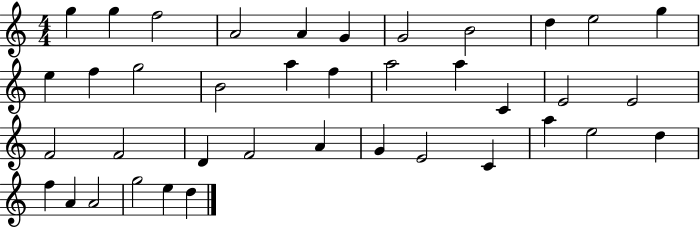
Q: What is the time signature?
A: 4/4